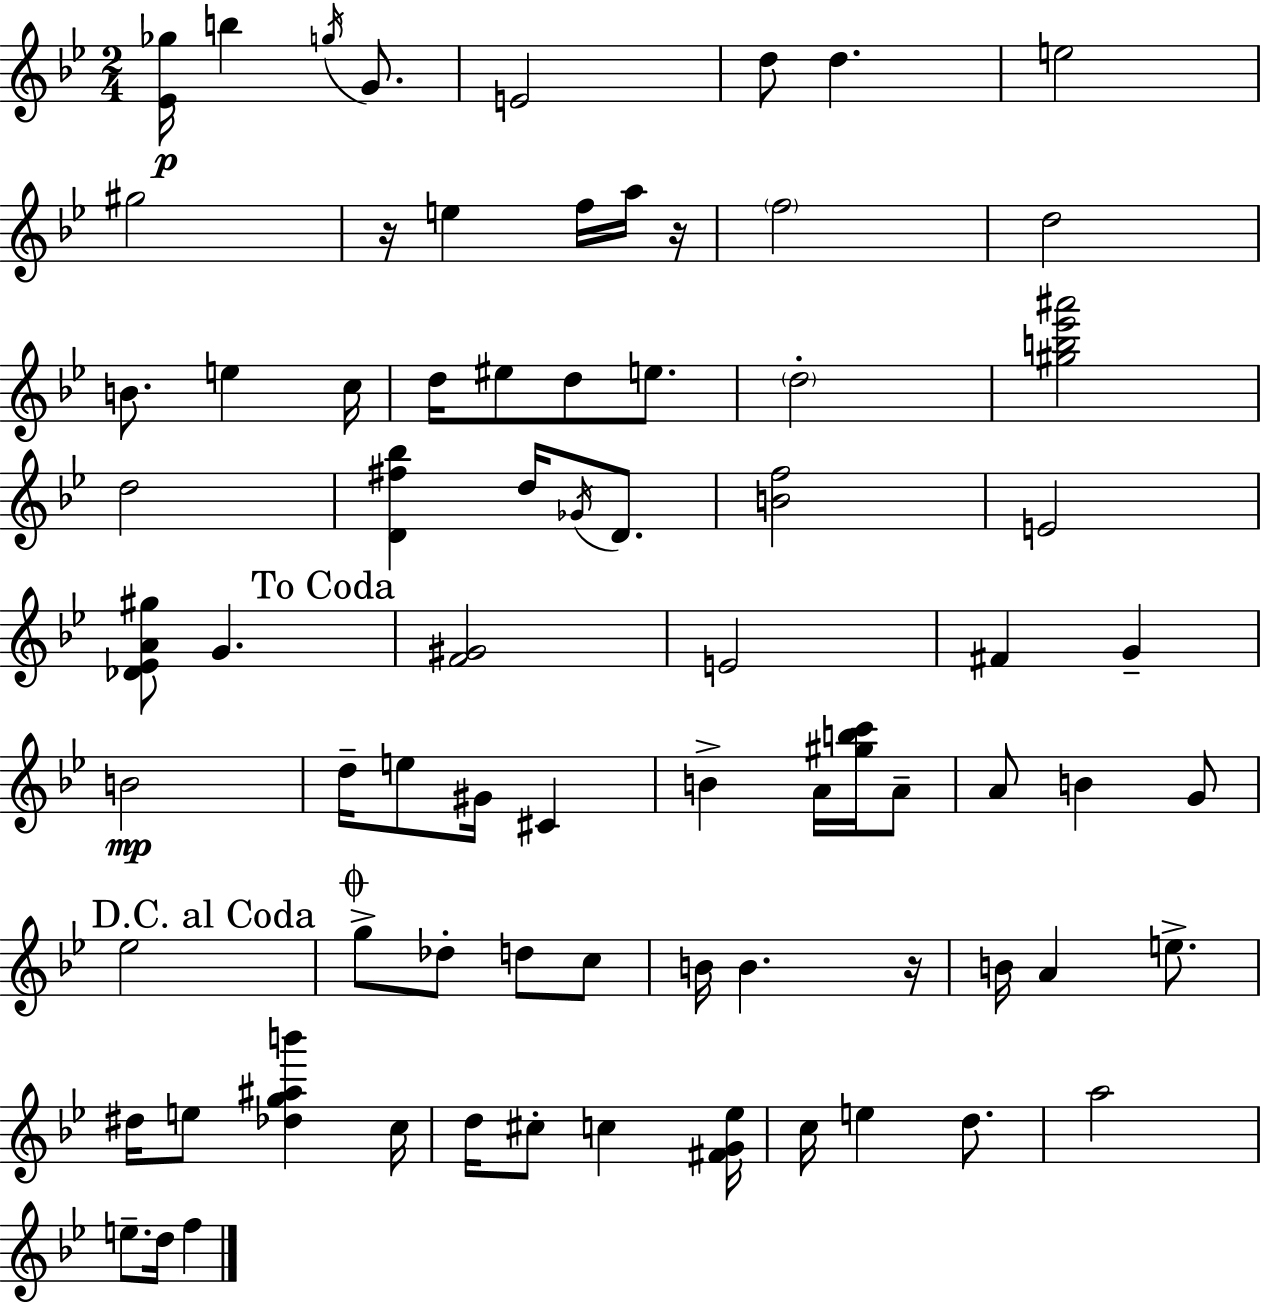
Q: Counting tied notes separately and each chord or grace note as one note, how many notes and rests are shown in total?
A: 76